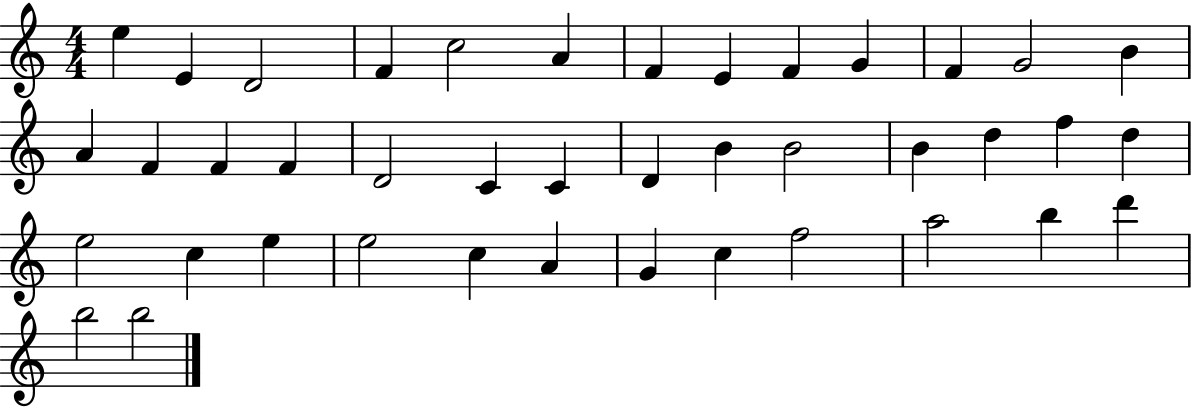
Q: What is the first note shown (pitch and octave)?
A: E5